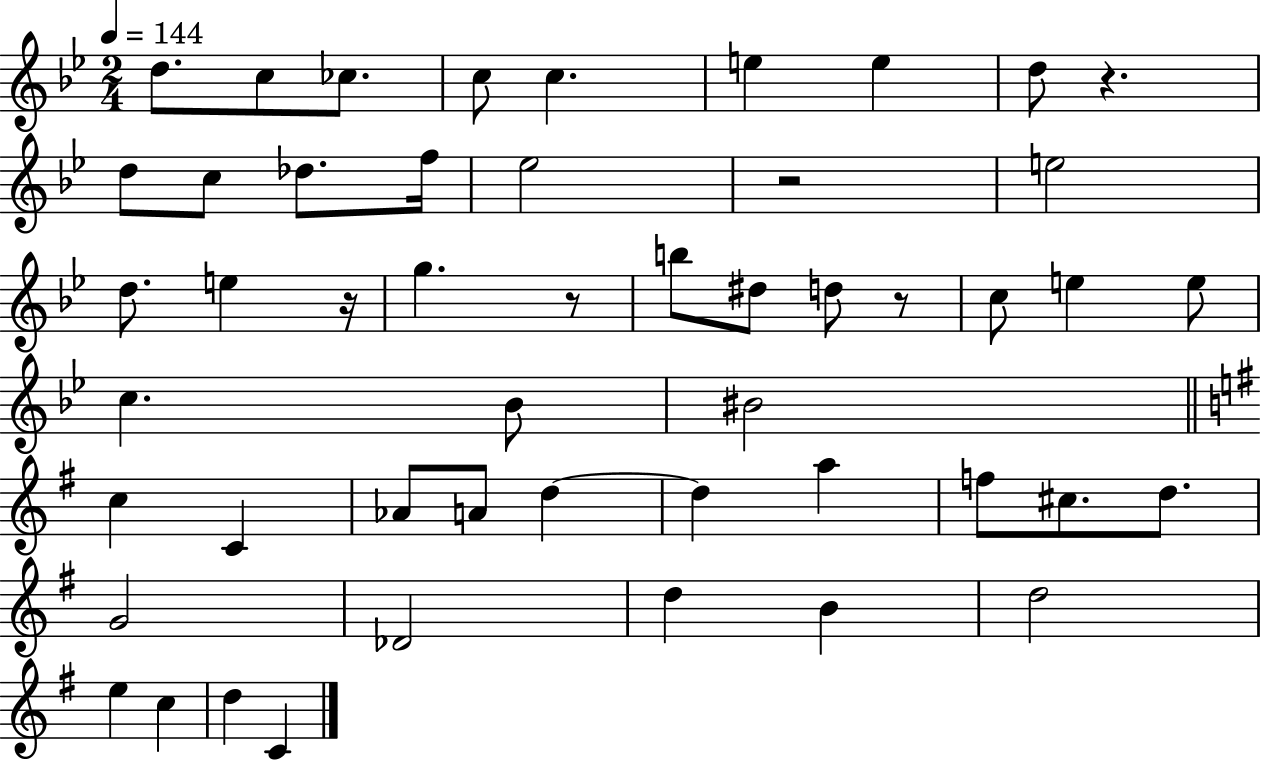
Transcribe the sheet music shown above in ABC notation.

X:1
T:
M:2/4
L:1/8
Q:1/4=144
K:Bb
d3/2 c _c3/2 | c c3 | =e2 =e2 | d z3 |
d c _d3/2 f/2 | e4 | z4 | =e4 |
d3/2 =e2 z/2 | g3 z | =b ^d =d z | c =e2 =e |
c3 B | ^B4 ||
K:Em
c2 C2 | _A =A d2- | d2 a2 | =f ^c3/2 d3/2 |
G4 | _D4 | d2 B2 | d4 |
e2 c2 | d2 C2 |]